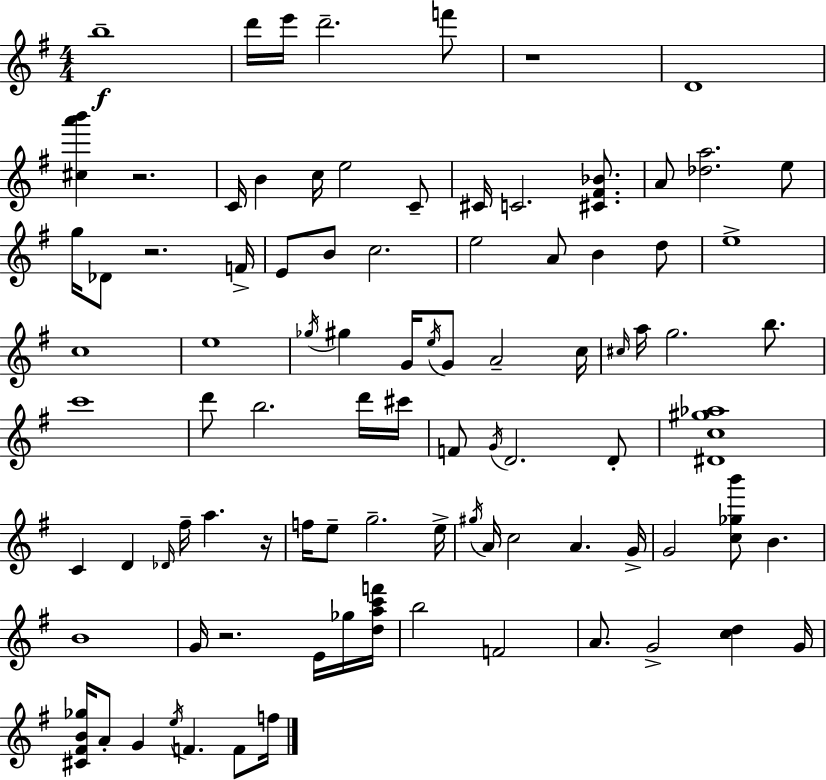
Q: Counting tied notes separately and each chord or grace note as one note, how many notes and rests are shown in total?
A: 92